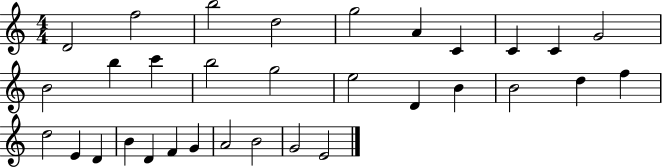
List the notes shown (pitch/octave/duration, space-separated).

D4/h F5/h B5/h D5/h G5/h A4/q C4/q C4/q C4/q G4/h B4/h B5/q C6/q B5/h G5/h E5/h D4/q B4/q B4/h D5/q F5/q D5/h E4/q D4/q B4/q D4/q F4/q G4/q A4/h B4/h G4/h E4/h